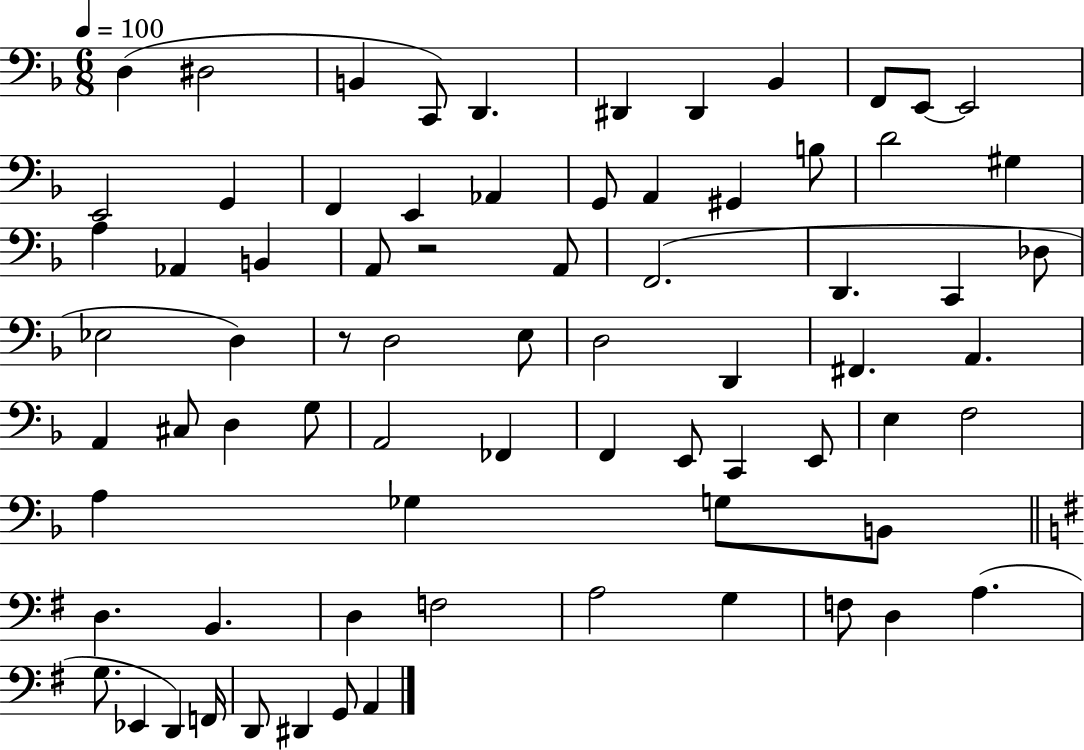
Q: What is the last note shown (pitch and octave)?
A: A2